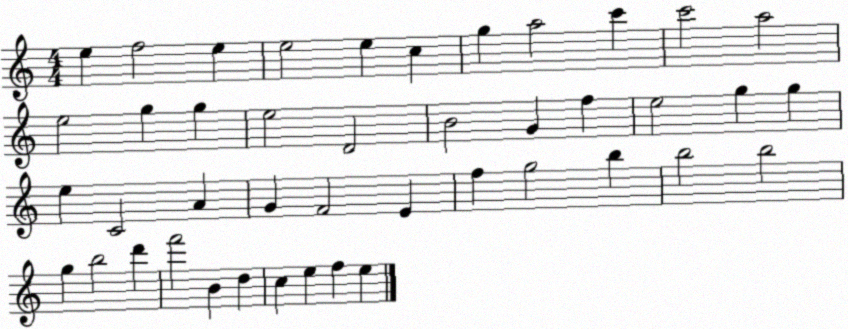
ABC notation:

X:1
T:
M:4/4
L:1/8
K:C
e2 f4 e2 | e4 e2 c2 | g2 a4 c'2 | c'4 a4 |
e4 g2 g2 | e4 D4 | B4 G2 f2 | e4 g2 g2 |
e2 C4 A2 | G2 F4 E2 | f2 g4 b2 | b4 b4 |
g2 b4 d'2 | f'4 B2 d2 | c2 e2 f2 e2 |]